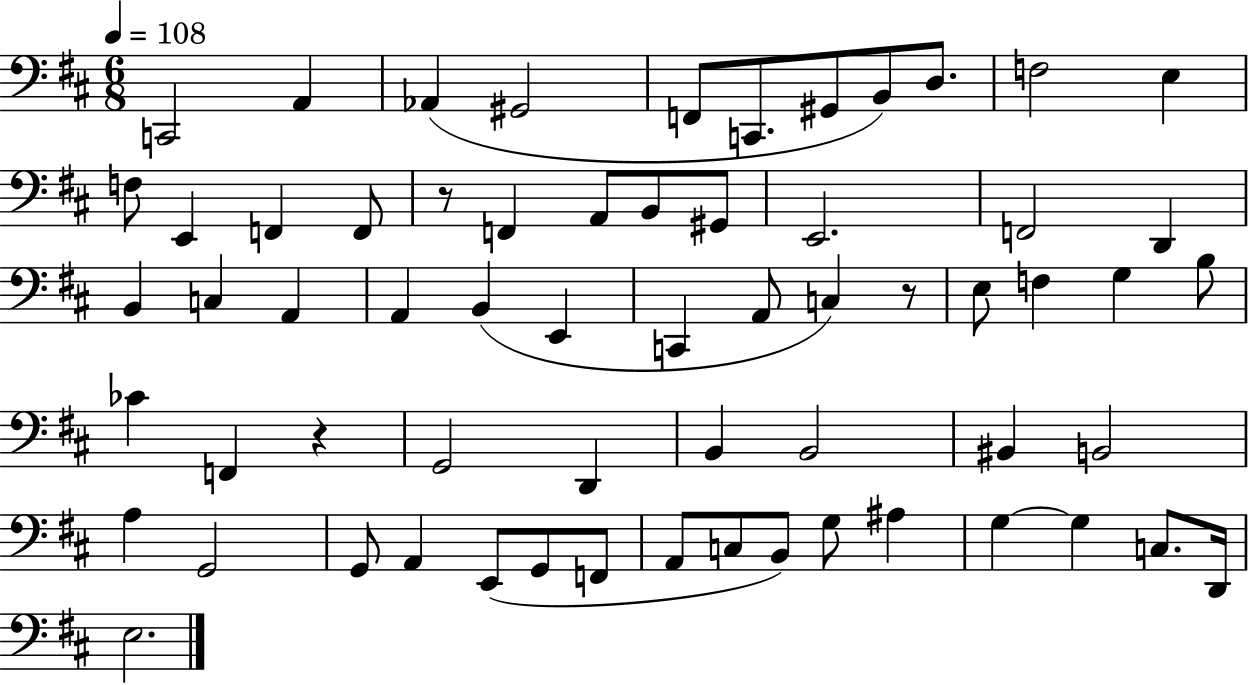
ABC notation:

X:1
T:
M:6/8
L:1/8
Q:1/4=108
K:D clef=bass
=C,,4 A,,2 | (_A,,2 ^G,,4 | =F,, =C,,3/2 ^G,, B,,) D,3/2 | =F,4 E,2 |
=F, E,,2 =F,,2 =F,, | z =F,,2 A,, B,, ^G,, | E,,6 | =F,,4 D,,2 |
B,,2 =C,2 A,,2 | A,,2 (B,,2 E,,2 | =C,,2 A,, =C,2) z | E, =F,2 G,2 B, |
_C2 =F,,2 z2 | G,,4 D,,2 | B,,2 B,,4 | ^B,,2 =B,,4 |
A,2 G,,4 | G,, A,,2 (E,, G,, =F,, | A,, =C, B,,) G, ^A,2 | G,2- G,2 =C,3/2 D,,/2 |
E,6 |]